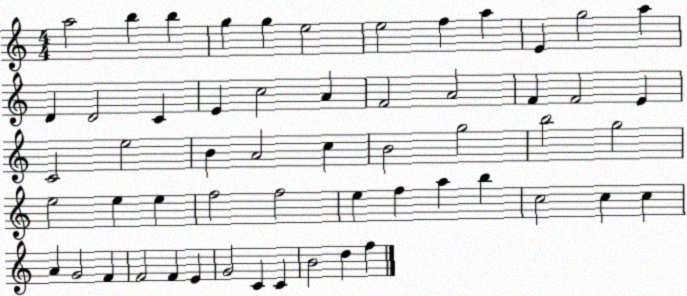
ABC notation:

X:1
T:
M:4/4
L:1/8
K:C
a4 b2 b2 | g2 g2 e4 | e4 f2 a2 | E2 g4 a2 |
D2 D4 C2 | E2 c4 A2 | F4 A4 | F2 F4 E2 |
C4 e4 | B2 A4 c2 | B4 g4 | b4 g4 |
e4 e2 e2 | f4 f4 | e2 f2 a2 b2 | c4 c2 c2 |
A2 G4 F2 | F4 F2 E2 | G4 C2 C2 | B4 d2 f2 |]